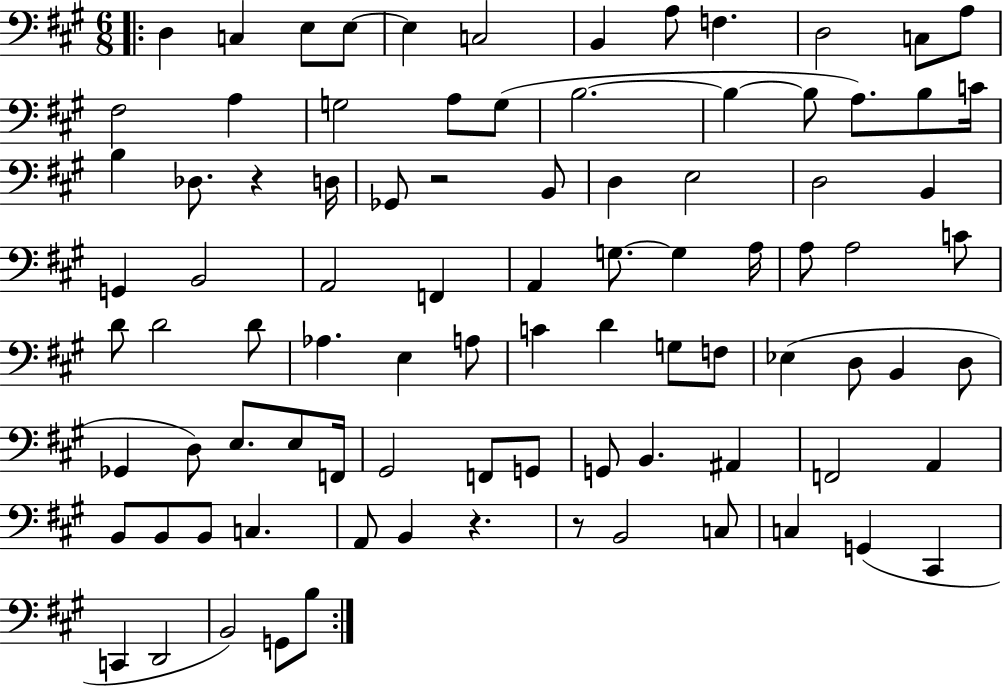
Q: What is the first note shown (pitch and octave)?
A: D3